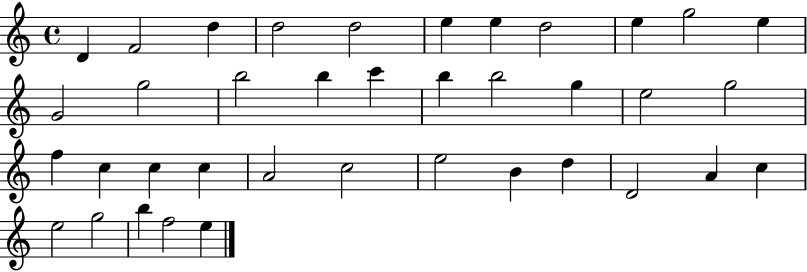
X:1
T:
M:C
L:1/8
K:C
D2 F4 d2 | d4 d4 | e2 e2 d4 | e2 g4 e2 |
G4 g4 | b4 b2 c'2 | b2 b4 g2 | e4 g4 |
f2 c2 c2 c2 | A4 c4 | e4 B2 d2 | D4 A2 c2 |
e4 g4 | b2 f4 e2 |]